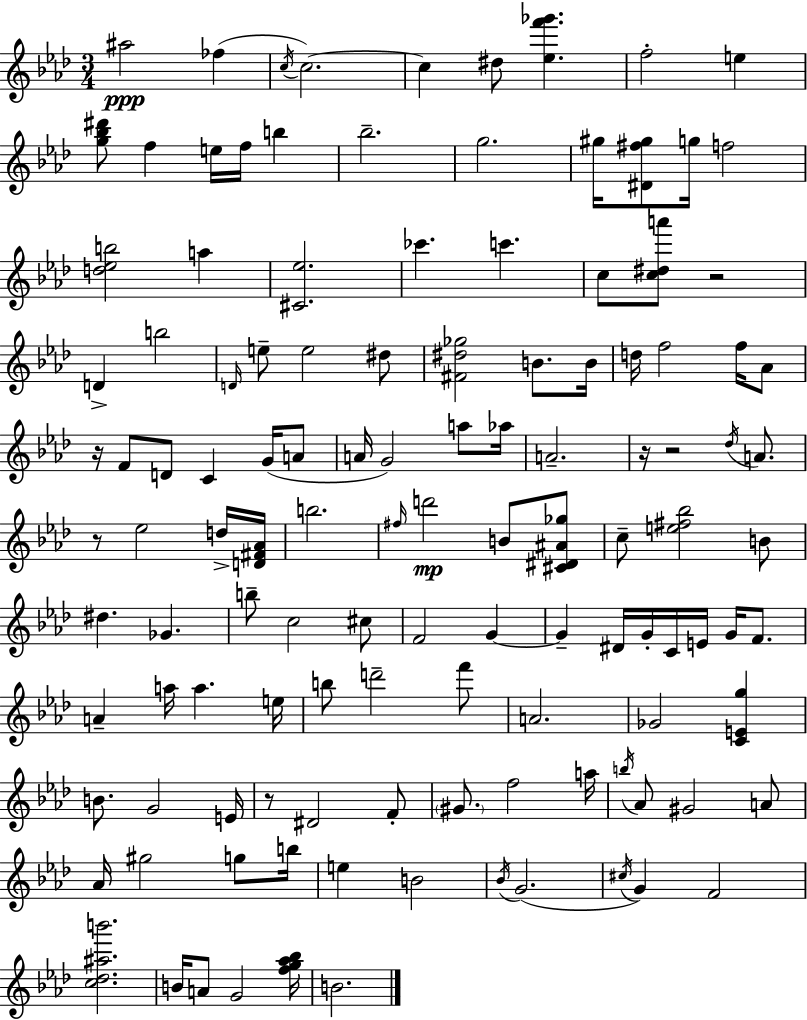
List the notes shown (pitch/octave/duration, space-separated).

A#5/h Fb5/q {C5/s} C5/h. C5/q D#5/e [Eb5,F6,Gb6]/q. F5/h E5/q [G5,Bb5,D#6]/e F5/q E5/s F5/s B5/q Bb5/h. G5/h. G#5/s [D#4,F#5,G#5]/e G5/s F5/h [D5,Eb5,B5]/h A5/q [C#4,Eb5]/h. Cb6/q. C6/q. C5/e [C5,D#5,A6]/e R/h D4/q B5/h {D4/s} E5/e E5/h D#5/e [F#4,D#5,Gb5]/h B4/e. B4/s D5/s F5/h F5/s Ab4/e R/s F4/e D4/e C4/q G4/s A4/e A4/s G4/h A5/e Ab5/s A4/h. R/s R/h {Db5/s} A4/e. R/e Eb5/h D5/s [D4,F#4,Ab4]/s B5/h. {F#5/s} D6/h B4/e [C#4,D#4,A#4,Gb5]/e C5/e [E5,F#5,Bb5]/h B4/e D#5/q. Gb4/q. B5/e C5/h C#5/e F4/h G4/q G4/q D#4/s G4/s C4/s E4/s G4/s F4/e. A4/q A5/s A5/q. E5/s B5/e D6/h F6/e A4/h. Gb4/h [C4,E4,G5]/q B4/e. G4/h E4/s R/e D#4/h F4/e G#4/e. F5/h A5/s {B5/s} Ab4/e G#4/h A4/e Ab4/s G#5/h G5/e B5/s E5/q B4/h {Bb4/s} G4/h. {C#5/s} G4/q F4/h [C5,Db5,A#5,B6]/h. B4/s A4/e G4/h [F5,G5,Ab5,Bb5]/s B4/h.